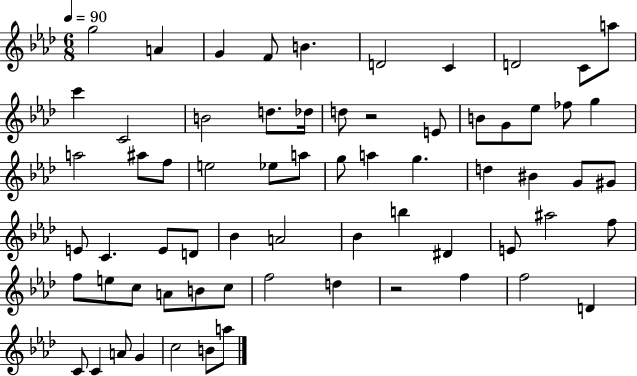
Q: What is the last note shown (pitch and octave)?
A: A5